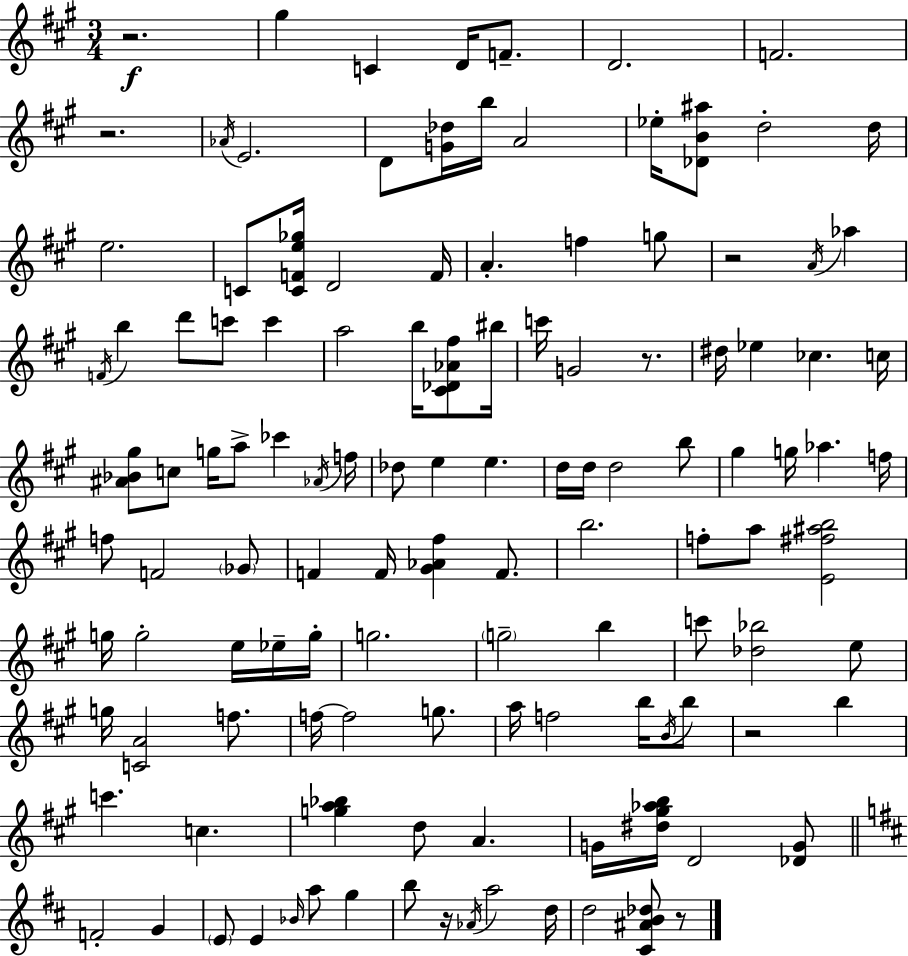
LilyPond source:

{
  \clef treble
  \numericTimeSignature
  \time 3/4
  \key a \major
  r2.\f | gis''4 c'4 d'16 f'8.-- | d'2. | f'2. | \break r2. | \acciaccatura { aes'16 } e'2. | d'8 <g' des''>16 b''16 a'2 | ees''16-. <des' b' ais''>8 d''2-. d''16 | \break e''2. | c'8 <c' f' e'' ges''>16 d'2 f'16 | a'4.-. f''4 g''8 | r2 \acciaccatura { a'16 } aes''4 | \break \acciaccatura { f'16 } b''4 d'''8 c'''8 c'''4 | a''2 b''16 <cis' des' aes' fis''>8 bis''16 | c'''16 g'2 r8. | dis''16 ees''4 ces''4. c''16 | \break <ais' bes' gis''>8 c''8 g''16 a''8-> ces'''4 \acciaccatura { aes'16 } f''16 | des''8 e''4 e''4. | d''16 d''16 d''2 b''8 | gis''4 g''16 aes''4. f''16 | \break f''8 f'2 \parenthesize ges'8 | f'4 f'16 <gis' aes' fis''>4 f'8. | b''2. | f''8-. a''8 <e' fis'' ais'' b''>2 | \break g''16 g''2-. e''16 ees''16-- g''16-. | g''2. | \parenthesize g''2-- b''4 | c'''8 <des'' bes''>2 e''8 | \break g''16 <c' a'>2 f''8. | f''16~ f''2 g''8. | a''16 f''2 b''16 \acciaccatura { b'16 } b''8 | r2 b''4 | \break c'''4. c''4. | <g'' a'' bes''>4 d''8 a'4. | g'16 <dis'' gis'' aes'' b''>16 d'2 <des' g'>8 | \bar "||" \break \key d \major f'2-. g'4 | \parenthesize e'8 e'4 \grace { bes'16 } a''8 g''4 | b''8 r16 \acciaccatura { aes'16 } a''2 d''16 | d''2 <cis' ais' b' des''>8 r8 | \break \bar "|."
}